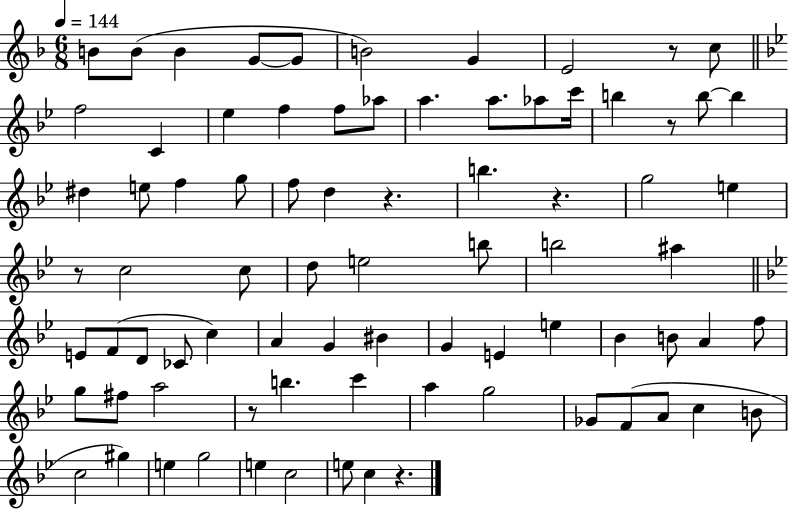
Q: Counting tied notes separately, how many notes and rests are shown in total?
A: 80